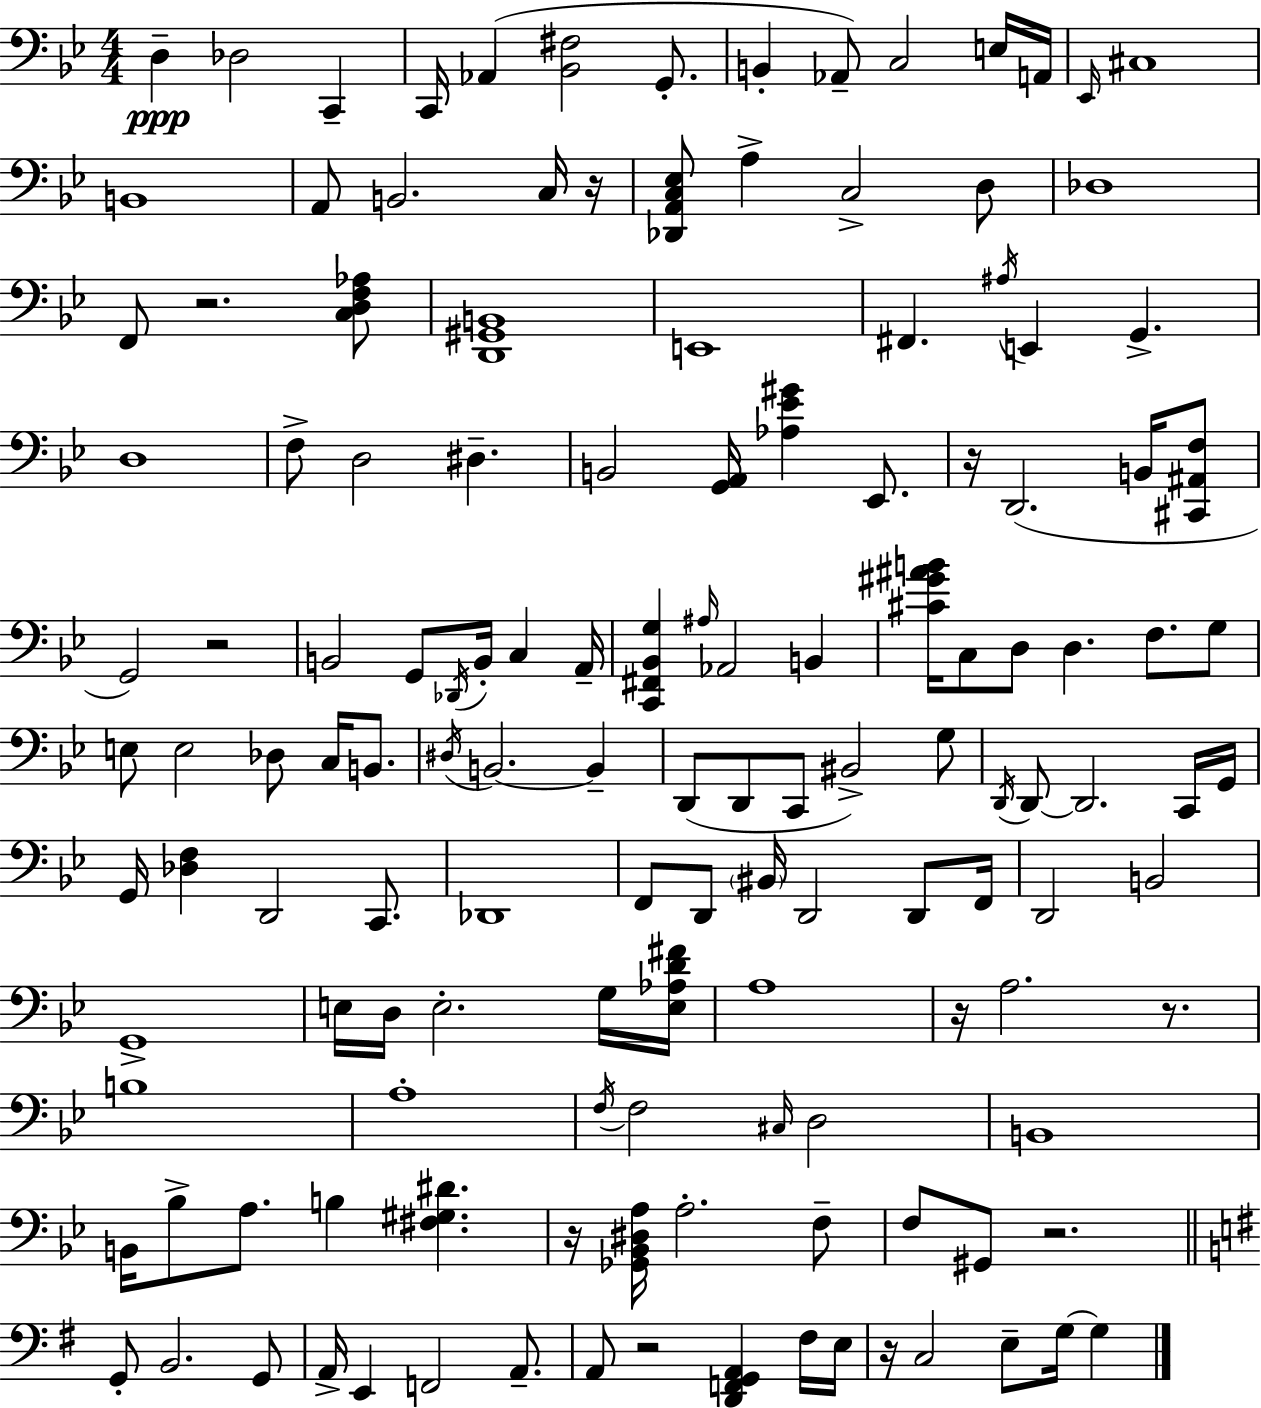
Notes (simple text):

D3/q Db3/h C2/q C2/s Ab2/q [Bb2,F#3]/h G2/e. B2/q Ab2/e C3/h E3/s A2/s {Eb2/s} C#3/w B2/w A2/e B2/h. C3/s R/s [Db2,A2,C3,Eb3]/e A3/q C3/h D3/e Db3/w F2/e R/h. [C3,D3,F3,Ab3]/e [D2,G#2,B2]/w E2/w F#2/q. {A#3/s} E2/q G2/q. D3/w F3/e D3/h D#3/q. B2/h [G2,A2]/s [Ab3,Eb4,G#4]/q Eb2/e. R/s D2/h. B2/s [C#2,A#2,F3]/e G2/h R/h B2/h G2/e {Db2/s} B2/s C3/q A2/s [C2,F#2,Bb2,G3]/q {A#3/s} Ab2/h B2/q [C#4,G#4,A#4,B4]/s C3/e D3/e D3/q. F3/e. G3/e E3/e E3/h Db3/e C3/s B2/e. {D#3/s} B2/h. B2/q D2/e D2/e C2/e B#2/h G3/e {D2/s} D2/e D2/h. C2/s G2/s G2/s [Db3,F3]/q D2/h C2/e. Db2/w F2/e D2/e B#2/s D2/h D2/e F2/s D2/h B2/h G2/w E3/s D3/s E3/h. G3/s [E3,Ab3,D4,F#4]/s A3/w R/s A3/h. R/e. B3/w A3/w {F3/s} F3/h {C#3/s} D3/h B2/w B2/s Bb3/e A3/e. B3/q [F#3,G#3,D#4]/q. R/s [Gb2,Bb2,D#3,A3]/s A3/h. F3/e F3/e G#2/e R/h. G2/e B2/h. G2/e A2/s E2/q F2/h A2/e. A2/e R/h [D2,F2,G2,A2]/q F#3/s E3/s R/s C3/h E3/e G3/s G3/q